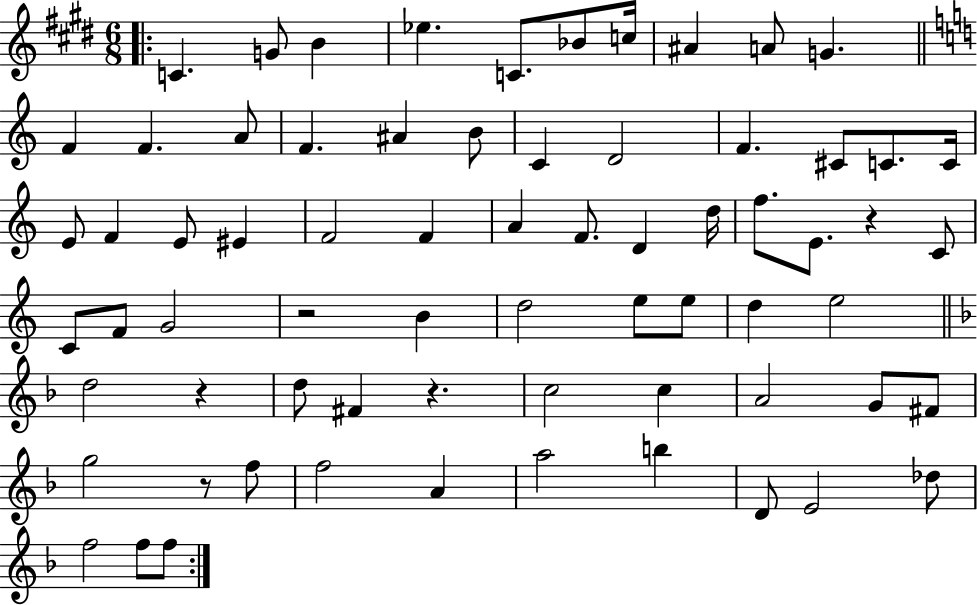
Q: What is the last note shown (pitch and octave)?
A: F5